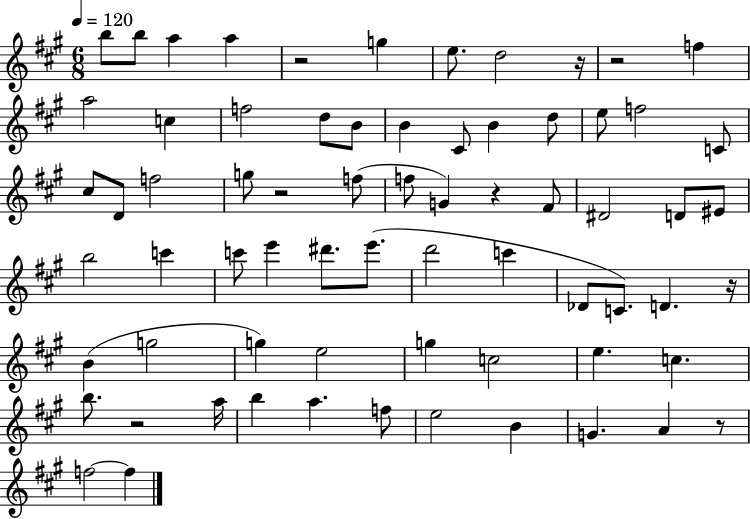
{
  \clef treble
  \numericTimeSignature
  \time 6/8
  \key a \major
  \tempo 4 = 120
  b''8 b''8 a''4 a''4 | r2 g''4 | e''8. d''2 r16 | r2 f''4 | \break a''2 c''4 | f''2 d''8 b'8 | b'4 cis'8 b'4 d''8 | e''8 f''2 c'8 | \break cis''8 d'8 f''2 | g''8 r2 f''8( | f''8 g'4) r4 fis'8 | dis'2 d'8 eis'8 | \break b''2 c'''4 | c'''8 e'''4 dis'''8. e'''8.( | d'''2 c'''4 | des'8 c'8.) d'4. r16 | \break b'4( g''2 | g''4) e''2 | g''4 c''2 | e''4. c''4. | \break b''8. r2 a''16 | b''4 a''4. f''8 | e''2 b'4 | g'4. a'4 r8 | \break f''2~ f''4 | \bar "|."
}